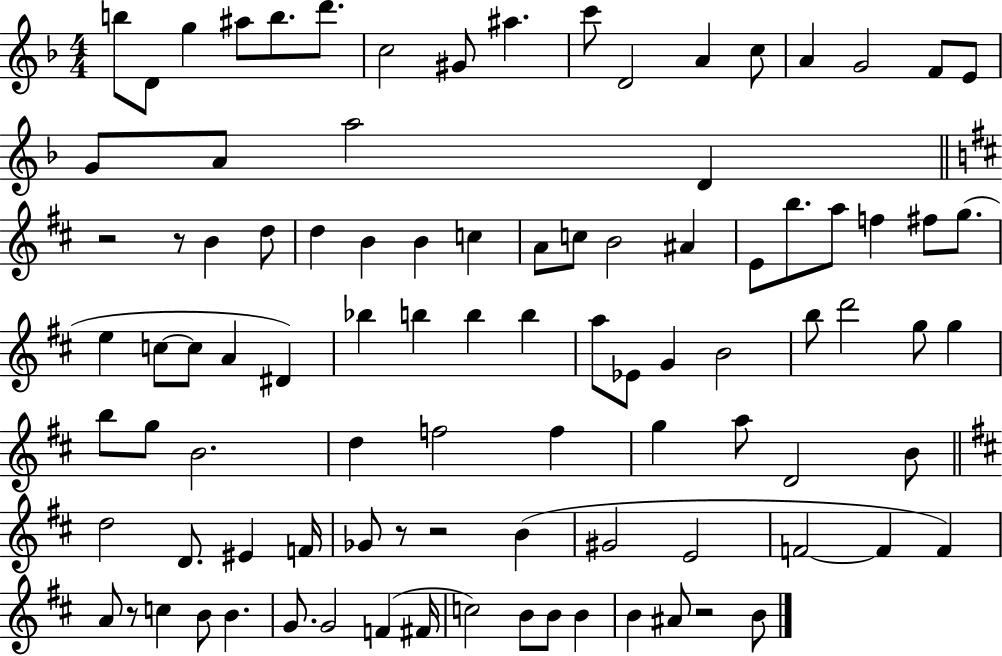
{
  \clef treble
  \numericTimeSignature
  \time 4/4
  \key f \major
  b''8 d'8 g''4 ais''8 b''8. d'''8. | c''2 gis'8 ais''4. | c'''8 d'2 a'4 c''8 | a'4 g'2 f'8 e'8 | \break g'8 a'8 a''2 d'4 | \bar "||" \break \key d \major r2 r8 b'4 d''8 | d''4 b'4 b'4 c''4 | a'8 c''8 b'2 ais'4 | e'8 b''8. a''8 f''4 fis''8 g''8.( | \break e''4 c''8~ c''8 a'4 dis'4) | bes''4 b''4 b''4 b''4 | a''8 ees'8 g'4 b'2 | b''8 d'''2 g''8 g''4 | \break b''8 g''8 b'2. | d''4 f''2 f''4 | g''4 a''8 d'2 b'8 | \bar "||" \break \key d \major d''2 d'8. eis'4 f'16 | ges'8 r8 r2 b'4( | gis'2 e'2 | f'2~ f'4 f'4) | \break a'8 r8 c''4 b'8 b'4. | g'8. g'2 f'4( fis'16 | c''2) b'8 b'8 b'4 | b'4 ais'8 r2 b'8 | \break \bar "|."
}